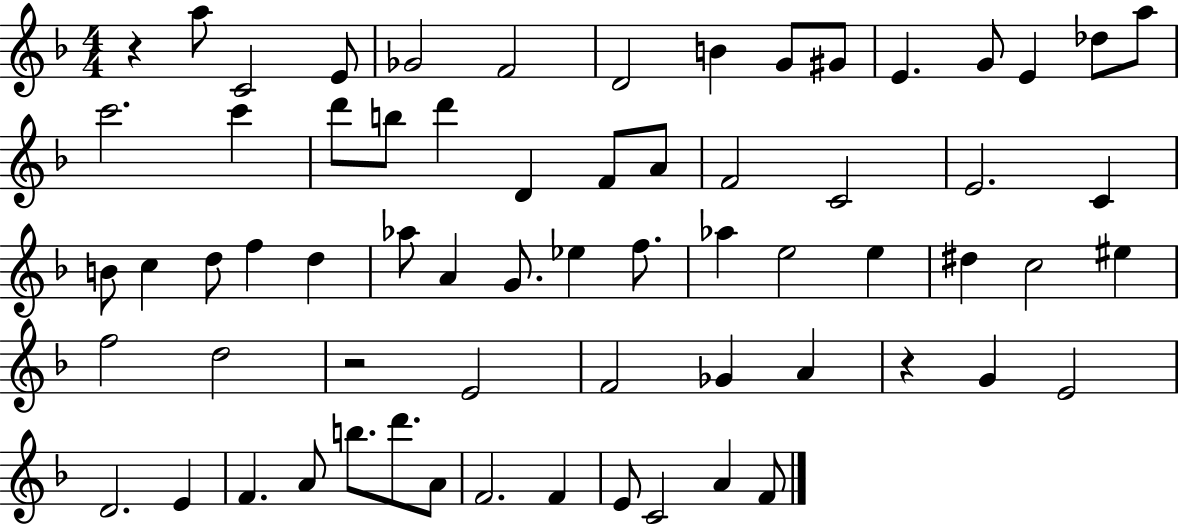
R/q A5/e C4/h E4/e Gb4/h F4/h D4/h B4/q G4/e G#4/e E4/q. G4/e E4/q Db5/e A5/e C6/h. C6/q D6/e B5/e D6/q D4/q F4/e A4/e F4/h C4/h E4/h. C4/q B4/e C5/q D5/e F5/q D5/q Ab5/e A4/q G4/e. Eb5/q F5/e. Ab5/q E5/h E5/q D#5/q C5/h E#5/q F5/h D5/h R/h E4/h F4/h Gb4/q A4/q R/q G4/q E4/h D4/h. E4/q F4/q. A4/e B5/e. D6/e. A4/e F4/h. F4/q E4/e C4/h A4/q F4/e